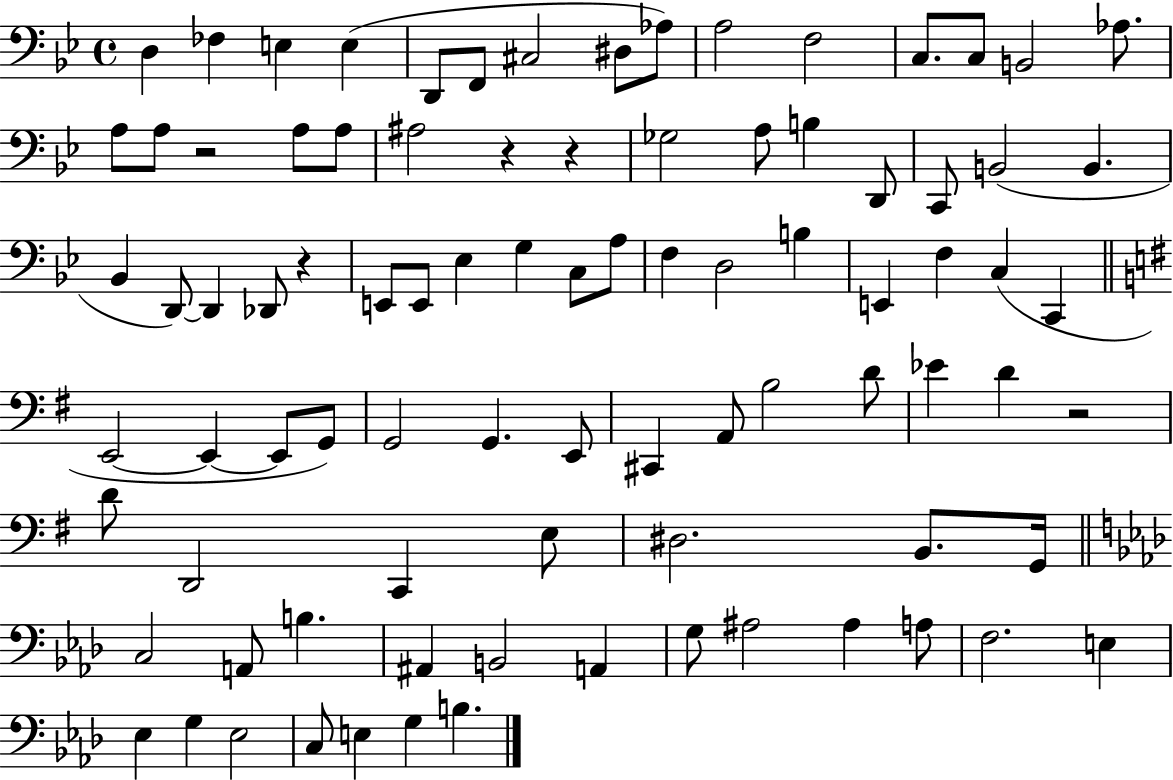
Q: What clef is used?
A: bass